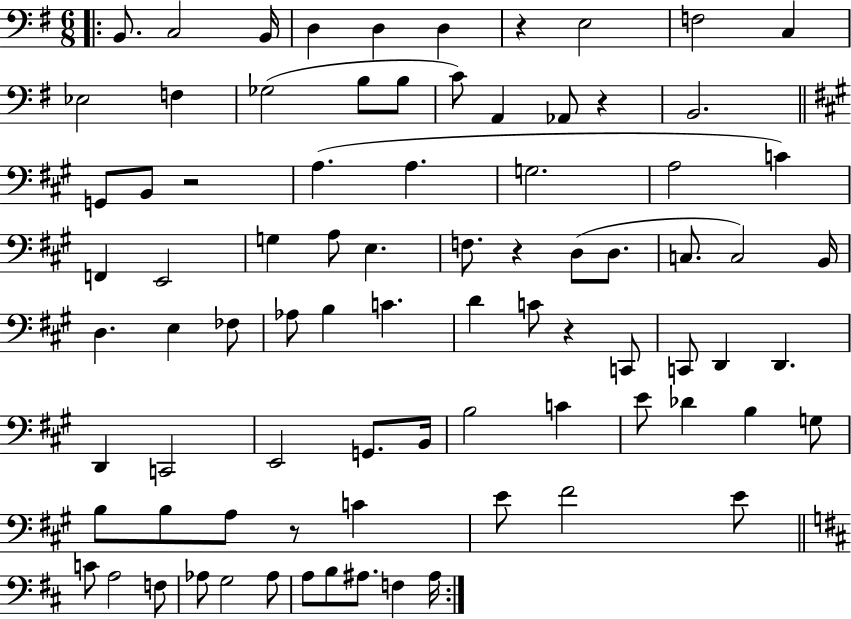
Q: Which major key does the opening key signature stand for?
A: G major